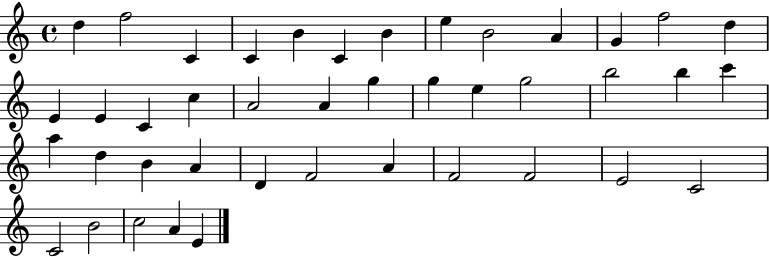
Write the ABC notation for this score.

X:1
T:
M:C
L:1/8
K:C
d2 f4 C2 | C2 B2 C2 B2 | e2 B4 A2 | G2 f4 d2 |
E2 E2 C2 c2 | A4 A2 g2 | g2 e2 g4 | b4 b2 c'2 |
a2 d2 B2 A2 | D2 F4 A2 | F4 F4 | E4 C4 |
C4 B4 | c4 A2 E2 |]